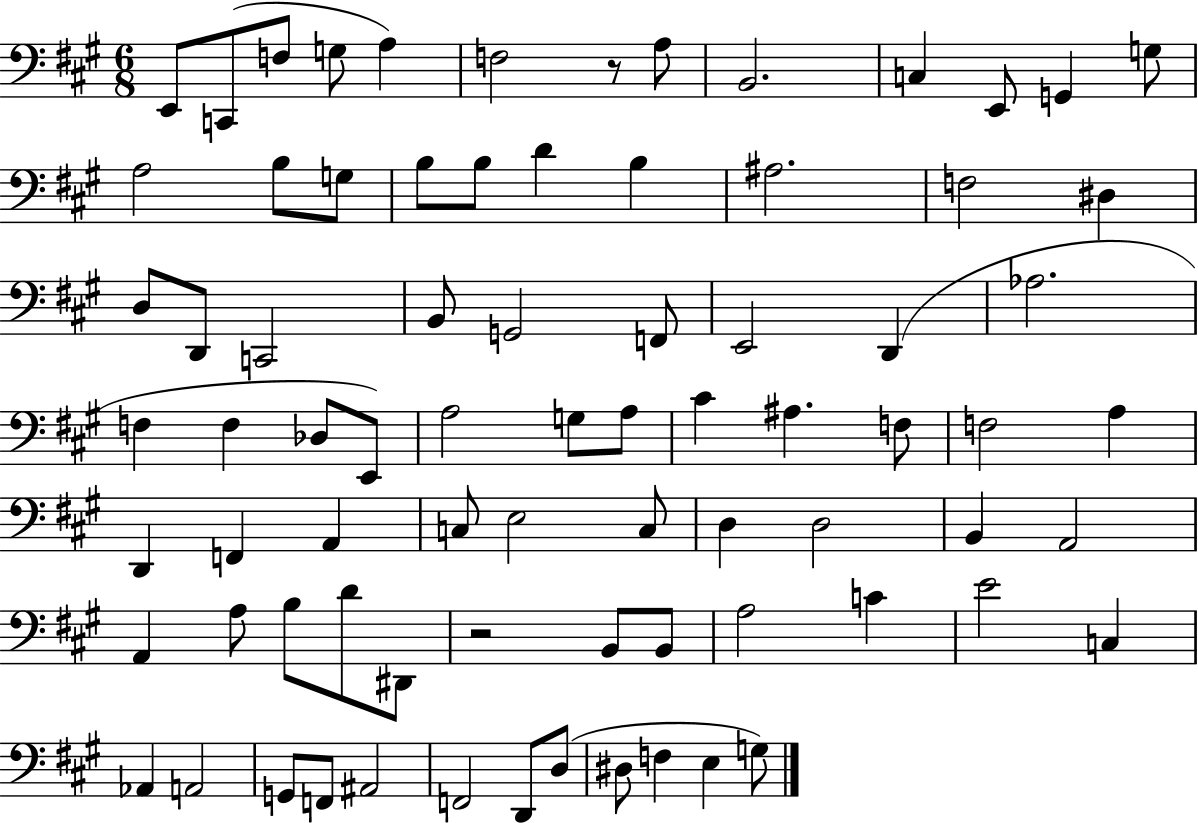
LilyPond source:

{
  \clef bass
  \numericTimeSignature
  \time 6/8
  \key a \major
  e,8 c,8( f8 g8 a4) | f2 r8 a8 | b,2. | c4 e,8 g,4 g8 | \break a2 b8 g8 | b8 b8 d'4 b4 | ais2. | f2 dis4 | \break d8 d,8 c,2 | b,8 g,2 f,8 | e,2 d,4( | aes2. | \break f4 f4 des8 e,8) | a2 g8 a8 | cis'4 ais4. f8 | f2 a4 | \break d,4 f,4 a,4 | c8 e2 c8 | d4 d2 | b,4 a,2 | \break a,4 a8 b8 d'8 dis,8 | r2 b,8 b,8 | a2 c'4 | e'2 c4 | \break aes,4 a,2 | g,8 f,8 ais,2 | f,2 d,8 d8( | dis8 f4 e4 g8) | \break \bar "|."
}